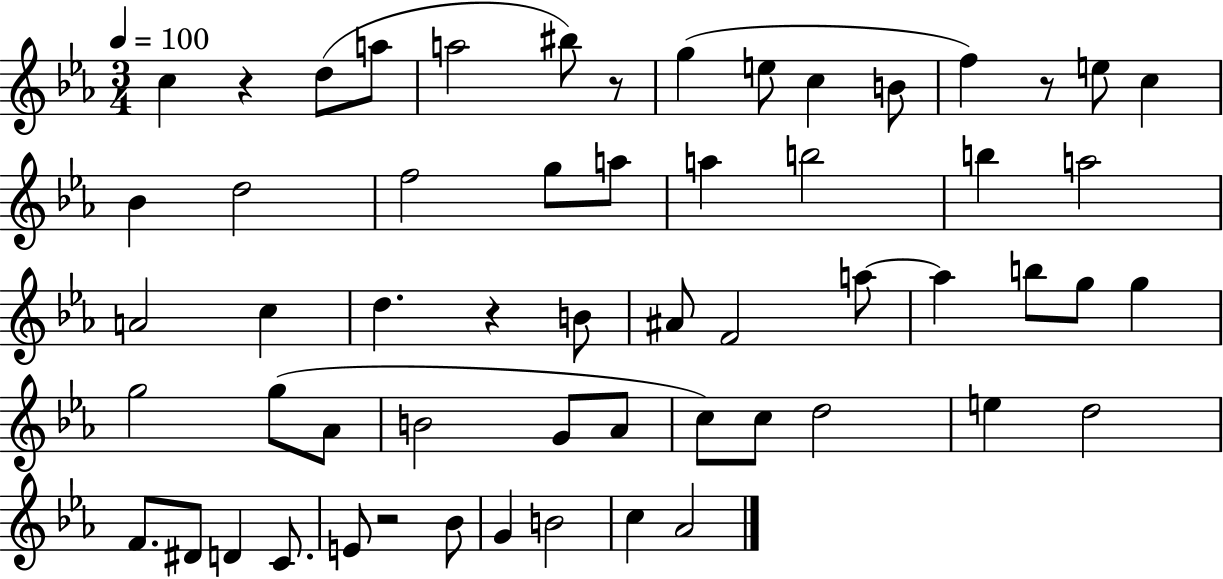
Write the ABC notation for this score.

X:1
T:
M:3/4
L:1/8
Q:1/4=100
K:Eb
c2 z2 (d =a | =a4 ^b) z | (g2 =e c2 =B | f2) z =e c2 |
B2 d4 | f4 g =a | =a2 =b4 | =b2 =a4 |
=A4 c2 | d3 z2 =B | ^A F4 =a- | =a2 =b g g2 |
g4 (g A | =B4 G A | c) c d4 | =e2 d4 |
F3/2 ^D =D2 C3/2 | =E z4 B | G2 =B4 | c2 A4 |]